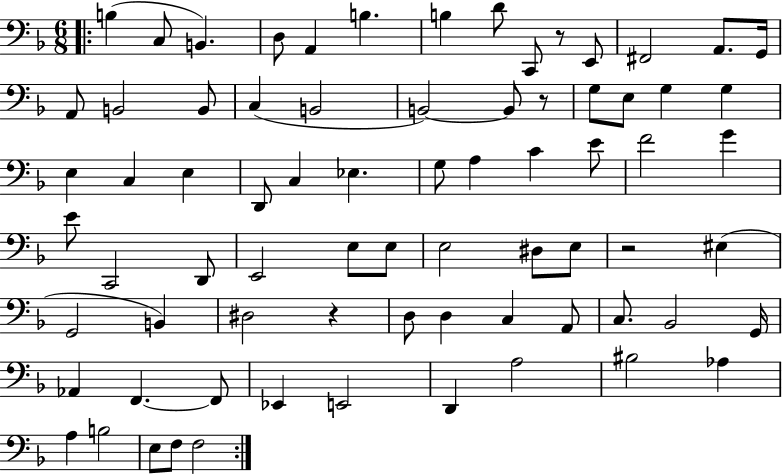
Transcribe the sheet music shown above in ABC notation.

X:1
T:
M:6/8
L:1/8
K:F clef=bass
|: (=B,2 C, =B,,3) | D, A,,2 =B,3 | =B,2 D C,, z E,, | ^F,,4 A,,3/2 G,,/2 |
A,, =B,,4 =B,, | (C,2 =B,,4 | =B,,4-) =B,, z | G, E, G,2 G,2 |
E,2 C,2 E,2 | D,, C,2 _E,3 | G, A,2 C2 E | F4 G2 |
E C,,4 D,, | E,,4 E, E, | E,4 ^D, E, | z4 (^E,2 |
G,,4 =B,,2) | ^D,4 z2 | D, D,2 C,2 A,, | C,3/2 B,,4 G,,/2 |
_A,,2 F,,3- F,, | _E,,2 =E,,4 | D,,2 A,4 | ^B,4 _A,2 |
A,2 =B,4 | E, F, F,4 :|